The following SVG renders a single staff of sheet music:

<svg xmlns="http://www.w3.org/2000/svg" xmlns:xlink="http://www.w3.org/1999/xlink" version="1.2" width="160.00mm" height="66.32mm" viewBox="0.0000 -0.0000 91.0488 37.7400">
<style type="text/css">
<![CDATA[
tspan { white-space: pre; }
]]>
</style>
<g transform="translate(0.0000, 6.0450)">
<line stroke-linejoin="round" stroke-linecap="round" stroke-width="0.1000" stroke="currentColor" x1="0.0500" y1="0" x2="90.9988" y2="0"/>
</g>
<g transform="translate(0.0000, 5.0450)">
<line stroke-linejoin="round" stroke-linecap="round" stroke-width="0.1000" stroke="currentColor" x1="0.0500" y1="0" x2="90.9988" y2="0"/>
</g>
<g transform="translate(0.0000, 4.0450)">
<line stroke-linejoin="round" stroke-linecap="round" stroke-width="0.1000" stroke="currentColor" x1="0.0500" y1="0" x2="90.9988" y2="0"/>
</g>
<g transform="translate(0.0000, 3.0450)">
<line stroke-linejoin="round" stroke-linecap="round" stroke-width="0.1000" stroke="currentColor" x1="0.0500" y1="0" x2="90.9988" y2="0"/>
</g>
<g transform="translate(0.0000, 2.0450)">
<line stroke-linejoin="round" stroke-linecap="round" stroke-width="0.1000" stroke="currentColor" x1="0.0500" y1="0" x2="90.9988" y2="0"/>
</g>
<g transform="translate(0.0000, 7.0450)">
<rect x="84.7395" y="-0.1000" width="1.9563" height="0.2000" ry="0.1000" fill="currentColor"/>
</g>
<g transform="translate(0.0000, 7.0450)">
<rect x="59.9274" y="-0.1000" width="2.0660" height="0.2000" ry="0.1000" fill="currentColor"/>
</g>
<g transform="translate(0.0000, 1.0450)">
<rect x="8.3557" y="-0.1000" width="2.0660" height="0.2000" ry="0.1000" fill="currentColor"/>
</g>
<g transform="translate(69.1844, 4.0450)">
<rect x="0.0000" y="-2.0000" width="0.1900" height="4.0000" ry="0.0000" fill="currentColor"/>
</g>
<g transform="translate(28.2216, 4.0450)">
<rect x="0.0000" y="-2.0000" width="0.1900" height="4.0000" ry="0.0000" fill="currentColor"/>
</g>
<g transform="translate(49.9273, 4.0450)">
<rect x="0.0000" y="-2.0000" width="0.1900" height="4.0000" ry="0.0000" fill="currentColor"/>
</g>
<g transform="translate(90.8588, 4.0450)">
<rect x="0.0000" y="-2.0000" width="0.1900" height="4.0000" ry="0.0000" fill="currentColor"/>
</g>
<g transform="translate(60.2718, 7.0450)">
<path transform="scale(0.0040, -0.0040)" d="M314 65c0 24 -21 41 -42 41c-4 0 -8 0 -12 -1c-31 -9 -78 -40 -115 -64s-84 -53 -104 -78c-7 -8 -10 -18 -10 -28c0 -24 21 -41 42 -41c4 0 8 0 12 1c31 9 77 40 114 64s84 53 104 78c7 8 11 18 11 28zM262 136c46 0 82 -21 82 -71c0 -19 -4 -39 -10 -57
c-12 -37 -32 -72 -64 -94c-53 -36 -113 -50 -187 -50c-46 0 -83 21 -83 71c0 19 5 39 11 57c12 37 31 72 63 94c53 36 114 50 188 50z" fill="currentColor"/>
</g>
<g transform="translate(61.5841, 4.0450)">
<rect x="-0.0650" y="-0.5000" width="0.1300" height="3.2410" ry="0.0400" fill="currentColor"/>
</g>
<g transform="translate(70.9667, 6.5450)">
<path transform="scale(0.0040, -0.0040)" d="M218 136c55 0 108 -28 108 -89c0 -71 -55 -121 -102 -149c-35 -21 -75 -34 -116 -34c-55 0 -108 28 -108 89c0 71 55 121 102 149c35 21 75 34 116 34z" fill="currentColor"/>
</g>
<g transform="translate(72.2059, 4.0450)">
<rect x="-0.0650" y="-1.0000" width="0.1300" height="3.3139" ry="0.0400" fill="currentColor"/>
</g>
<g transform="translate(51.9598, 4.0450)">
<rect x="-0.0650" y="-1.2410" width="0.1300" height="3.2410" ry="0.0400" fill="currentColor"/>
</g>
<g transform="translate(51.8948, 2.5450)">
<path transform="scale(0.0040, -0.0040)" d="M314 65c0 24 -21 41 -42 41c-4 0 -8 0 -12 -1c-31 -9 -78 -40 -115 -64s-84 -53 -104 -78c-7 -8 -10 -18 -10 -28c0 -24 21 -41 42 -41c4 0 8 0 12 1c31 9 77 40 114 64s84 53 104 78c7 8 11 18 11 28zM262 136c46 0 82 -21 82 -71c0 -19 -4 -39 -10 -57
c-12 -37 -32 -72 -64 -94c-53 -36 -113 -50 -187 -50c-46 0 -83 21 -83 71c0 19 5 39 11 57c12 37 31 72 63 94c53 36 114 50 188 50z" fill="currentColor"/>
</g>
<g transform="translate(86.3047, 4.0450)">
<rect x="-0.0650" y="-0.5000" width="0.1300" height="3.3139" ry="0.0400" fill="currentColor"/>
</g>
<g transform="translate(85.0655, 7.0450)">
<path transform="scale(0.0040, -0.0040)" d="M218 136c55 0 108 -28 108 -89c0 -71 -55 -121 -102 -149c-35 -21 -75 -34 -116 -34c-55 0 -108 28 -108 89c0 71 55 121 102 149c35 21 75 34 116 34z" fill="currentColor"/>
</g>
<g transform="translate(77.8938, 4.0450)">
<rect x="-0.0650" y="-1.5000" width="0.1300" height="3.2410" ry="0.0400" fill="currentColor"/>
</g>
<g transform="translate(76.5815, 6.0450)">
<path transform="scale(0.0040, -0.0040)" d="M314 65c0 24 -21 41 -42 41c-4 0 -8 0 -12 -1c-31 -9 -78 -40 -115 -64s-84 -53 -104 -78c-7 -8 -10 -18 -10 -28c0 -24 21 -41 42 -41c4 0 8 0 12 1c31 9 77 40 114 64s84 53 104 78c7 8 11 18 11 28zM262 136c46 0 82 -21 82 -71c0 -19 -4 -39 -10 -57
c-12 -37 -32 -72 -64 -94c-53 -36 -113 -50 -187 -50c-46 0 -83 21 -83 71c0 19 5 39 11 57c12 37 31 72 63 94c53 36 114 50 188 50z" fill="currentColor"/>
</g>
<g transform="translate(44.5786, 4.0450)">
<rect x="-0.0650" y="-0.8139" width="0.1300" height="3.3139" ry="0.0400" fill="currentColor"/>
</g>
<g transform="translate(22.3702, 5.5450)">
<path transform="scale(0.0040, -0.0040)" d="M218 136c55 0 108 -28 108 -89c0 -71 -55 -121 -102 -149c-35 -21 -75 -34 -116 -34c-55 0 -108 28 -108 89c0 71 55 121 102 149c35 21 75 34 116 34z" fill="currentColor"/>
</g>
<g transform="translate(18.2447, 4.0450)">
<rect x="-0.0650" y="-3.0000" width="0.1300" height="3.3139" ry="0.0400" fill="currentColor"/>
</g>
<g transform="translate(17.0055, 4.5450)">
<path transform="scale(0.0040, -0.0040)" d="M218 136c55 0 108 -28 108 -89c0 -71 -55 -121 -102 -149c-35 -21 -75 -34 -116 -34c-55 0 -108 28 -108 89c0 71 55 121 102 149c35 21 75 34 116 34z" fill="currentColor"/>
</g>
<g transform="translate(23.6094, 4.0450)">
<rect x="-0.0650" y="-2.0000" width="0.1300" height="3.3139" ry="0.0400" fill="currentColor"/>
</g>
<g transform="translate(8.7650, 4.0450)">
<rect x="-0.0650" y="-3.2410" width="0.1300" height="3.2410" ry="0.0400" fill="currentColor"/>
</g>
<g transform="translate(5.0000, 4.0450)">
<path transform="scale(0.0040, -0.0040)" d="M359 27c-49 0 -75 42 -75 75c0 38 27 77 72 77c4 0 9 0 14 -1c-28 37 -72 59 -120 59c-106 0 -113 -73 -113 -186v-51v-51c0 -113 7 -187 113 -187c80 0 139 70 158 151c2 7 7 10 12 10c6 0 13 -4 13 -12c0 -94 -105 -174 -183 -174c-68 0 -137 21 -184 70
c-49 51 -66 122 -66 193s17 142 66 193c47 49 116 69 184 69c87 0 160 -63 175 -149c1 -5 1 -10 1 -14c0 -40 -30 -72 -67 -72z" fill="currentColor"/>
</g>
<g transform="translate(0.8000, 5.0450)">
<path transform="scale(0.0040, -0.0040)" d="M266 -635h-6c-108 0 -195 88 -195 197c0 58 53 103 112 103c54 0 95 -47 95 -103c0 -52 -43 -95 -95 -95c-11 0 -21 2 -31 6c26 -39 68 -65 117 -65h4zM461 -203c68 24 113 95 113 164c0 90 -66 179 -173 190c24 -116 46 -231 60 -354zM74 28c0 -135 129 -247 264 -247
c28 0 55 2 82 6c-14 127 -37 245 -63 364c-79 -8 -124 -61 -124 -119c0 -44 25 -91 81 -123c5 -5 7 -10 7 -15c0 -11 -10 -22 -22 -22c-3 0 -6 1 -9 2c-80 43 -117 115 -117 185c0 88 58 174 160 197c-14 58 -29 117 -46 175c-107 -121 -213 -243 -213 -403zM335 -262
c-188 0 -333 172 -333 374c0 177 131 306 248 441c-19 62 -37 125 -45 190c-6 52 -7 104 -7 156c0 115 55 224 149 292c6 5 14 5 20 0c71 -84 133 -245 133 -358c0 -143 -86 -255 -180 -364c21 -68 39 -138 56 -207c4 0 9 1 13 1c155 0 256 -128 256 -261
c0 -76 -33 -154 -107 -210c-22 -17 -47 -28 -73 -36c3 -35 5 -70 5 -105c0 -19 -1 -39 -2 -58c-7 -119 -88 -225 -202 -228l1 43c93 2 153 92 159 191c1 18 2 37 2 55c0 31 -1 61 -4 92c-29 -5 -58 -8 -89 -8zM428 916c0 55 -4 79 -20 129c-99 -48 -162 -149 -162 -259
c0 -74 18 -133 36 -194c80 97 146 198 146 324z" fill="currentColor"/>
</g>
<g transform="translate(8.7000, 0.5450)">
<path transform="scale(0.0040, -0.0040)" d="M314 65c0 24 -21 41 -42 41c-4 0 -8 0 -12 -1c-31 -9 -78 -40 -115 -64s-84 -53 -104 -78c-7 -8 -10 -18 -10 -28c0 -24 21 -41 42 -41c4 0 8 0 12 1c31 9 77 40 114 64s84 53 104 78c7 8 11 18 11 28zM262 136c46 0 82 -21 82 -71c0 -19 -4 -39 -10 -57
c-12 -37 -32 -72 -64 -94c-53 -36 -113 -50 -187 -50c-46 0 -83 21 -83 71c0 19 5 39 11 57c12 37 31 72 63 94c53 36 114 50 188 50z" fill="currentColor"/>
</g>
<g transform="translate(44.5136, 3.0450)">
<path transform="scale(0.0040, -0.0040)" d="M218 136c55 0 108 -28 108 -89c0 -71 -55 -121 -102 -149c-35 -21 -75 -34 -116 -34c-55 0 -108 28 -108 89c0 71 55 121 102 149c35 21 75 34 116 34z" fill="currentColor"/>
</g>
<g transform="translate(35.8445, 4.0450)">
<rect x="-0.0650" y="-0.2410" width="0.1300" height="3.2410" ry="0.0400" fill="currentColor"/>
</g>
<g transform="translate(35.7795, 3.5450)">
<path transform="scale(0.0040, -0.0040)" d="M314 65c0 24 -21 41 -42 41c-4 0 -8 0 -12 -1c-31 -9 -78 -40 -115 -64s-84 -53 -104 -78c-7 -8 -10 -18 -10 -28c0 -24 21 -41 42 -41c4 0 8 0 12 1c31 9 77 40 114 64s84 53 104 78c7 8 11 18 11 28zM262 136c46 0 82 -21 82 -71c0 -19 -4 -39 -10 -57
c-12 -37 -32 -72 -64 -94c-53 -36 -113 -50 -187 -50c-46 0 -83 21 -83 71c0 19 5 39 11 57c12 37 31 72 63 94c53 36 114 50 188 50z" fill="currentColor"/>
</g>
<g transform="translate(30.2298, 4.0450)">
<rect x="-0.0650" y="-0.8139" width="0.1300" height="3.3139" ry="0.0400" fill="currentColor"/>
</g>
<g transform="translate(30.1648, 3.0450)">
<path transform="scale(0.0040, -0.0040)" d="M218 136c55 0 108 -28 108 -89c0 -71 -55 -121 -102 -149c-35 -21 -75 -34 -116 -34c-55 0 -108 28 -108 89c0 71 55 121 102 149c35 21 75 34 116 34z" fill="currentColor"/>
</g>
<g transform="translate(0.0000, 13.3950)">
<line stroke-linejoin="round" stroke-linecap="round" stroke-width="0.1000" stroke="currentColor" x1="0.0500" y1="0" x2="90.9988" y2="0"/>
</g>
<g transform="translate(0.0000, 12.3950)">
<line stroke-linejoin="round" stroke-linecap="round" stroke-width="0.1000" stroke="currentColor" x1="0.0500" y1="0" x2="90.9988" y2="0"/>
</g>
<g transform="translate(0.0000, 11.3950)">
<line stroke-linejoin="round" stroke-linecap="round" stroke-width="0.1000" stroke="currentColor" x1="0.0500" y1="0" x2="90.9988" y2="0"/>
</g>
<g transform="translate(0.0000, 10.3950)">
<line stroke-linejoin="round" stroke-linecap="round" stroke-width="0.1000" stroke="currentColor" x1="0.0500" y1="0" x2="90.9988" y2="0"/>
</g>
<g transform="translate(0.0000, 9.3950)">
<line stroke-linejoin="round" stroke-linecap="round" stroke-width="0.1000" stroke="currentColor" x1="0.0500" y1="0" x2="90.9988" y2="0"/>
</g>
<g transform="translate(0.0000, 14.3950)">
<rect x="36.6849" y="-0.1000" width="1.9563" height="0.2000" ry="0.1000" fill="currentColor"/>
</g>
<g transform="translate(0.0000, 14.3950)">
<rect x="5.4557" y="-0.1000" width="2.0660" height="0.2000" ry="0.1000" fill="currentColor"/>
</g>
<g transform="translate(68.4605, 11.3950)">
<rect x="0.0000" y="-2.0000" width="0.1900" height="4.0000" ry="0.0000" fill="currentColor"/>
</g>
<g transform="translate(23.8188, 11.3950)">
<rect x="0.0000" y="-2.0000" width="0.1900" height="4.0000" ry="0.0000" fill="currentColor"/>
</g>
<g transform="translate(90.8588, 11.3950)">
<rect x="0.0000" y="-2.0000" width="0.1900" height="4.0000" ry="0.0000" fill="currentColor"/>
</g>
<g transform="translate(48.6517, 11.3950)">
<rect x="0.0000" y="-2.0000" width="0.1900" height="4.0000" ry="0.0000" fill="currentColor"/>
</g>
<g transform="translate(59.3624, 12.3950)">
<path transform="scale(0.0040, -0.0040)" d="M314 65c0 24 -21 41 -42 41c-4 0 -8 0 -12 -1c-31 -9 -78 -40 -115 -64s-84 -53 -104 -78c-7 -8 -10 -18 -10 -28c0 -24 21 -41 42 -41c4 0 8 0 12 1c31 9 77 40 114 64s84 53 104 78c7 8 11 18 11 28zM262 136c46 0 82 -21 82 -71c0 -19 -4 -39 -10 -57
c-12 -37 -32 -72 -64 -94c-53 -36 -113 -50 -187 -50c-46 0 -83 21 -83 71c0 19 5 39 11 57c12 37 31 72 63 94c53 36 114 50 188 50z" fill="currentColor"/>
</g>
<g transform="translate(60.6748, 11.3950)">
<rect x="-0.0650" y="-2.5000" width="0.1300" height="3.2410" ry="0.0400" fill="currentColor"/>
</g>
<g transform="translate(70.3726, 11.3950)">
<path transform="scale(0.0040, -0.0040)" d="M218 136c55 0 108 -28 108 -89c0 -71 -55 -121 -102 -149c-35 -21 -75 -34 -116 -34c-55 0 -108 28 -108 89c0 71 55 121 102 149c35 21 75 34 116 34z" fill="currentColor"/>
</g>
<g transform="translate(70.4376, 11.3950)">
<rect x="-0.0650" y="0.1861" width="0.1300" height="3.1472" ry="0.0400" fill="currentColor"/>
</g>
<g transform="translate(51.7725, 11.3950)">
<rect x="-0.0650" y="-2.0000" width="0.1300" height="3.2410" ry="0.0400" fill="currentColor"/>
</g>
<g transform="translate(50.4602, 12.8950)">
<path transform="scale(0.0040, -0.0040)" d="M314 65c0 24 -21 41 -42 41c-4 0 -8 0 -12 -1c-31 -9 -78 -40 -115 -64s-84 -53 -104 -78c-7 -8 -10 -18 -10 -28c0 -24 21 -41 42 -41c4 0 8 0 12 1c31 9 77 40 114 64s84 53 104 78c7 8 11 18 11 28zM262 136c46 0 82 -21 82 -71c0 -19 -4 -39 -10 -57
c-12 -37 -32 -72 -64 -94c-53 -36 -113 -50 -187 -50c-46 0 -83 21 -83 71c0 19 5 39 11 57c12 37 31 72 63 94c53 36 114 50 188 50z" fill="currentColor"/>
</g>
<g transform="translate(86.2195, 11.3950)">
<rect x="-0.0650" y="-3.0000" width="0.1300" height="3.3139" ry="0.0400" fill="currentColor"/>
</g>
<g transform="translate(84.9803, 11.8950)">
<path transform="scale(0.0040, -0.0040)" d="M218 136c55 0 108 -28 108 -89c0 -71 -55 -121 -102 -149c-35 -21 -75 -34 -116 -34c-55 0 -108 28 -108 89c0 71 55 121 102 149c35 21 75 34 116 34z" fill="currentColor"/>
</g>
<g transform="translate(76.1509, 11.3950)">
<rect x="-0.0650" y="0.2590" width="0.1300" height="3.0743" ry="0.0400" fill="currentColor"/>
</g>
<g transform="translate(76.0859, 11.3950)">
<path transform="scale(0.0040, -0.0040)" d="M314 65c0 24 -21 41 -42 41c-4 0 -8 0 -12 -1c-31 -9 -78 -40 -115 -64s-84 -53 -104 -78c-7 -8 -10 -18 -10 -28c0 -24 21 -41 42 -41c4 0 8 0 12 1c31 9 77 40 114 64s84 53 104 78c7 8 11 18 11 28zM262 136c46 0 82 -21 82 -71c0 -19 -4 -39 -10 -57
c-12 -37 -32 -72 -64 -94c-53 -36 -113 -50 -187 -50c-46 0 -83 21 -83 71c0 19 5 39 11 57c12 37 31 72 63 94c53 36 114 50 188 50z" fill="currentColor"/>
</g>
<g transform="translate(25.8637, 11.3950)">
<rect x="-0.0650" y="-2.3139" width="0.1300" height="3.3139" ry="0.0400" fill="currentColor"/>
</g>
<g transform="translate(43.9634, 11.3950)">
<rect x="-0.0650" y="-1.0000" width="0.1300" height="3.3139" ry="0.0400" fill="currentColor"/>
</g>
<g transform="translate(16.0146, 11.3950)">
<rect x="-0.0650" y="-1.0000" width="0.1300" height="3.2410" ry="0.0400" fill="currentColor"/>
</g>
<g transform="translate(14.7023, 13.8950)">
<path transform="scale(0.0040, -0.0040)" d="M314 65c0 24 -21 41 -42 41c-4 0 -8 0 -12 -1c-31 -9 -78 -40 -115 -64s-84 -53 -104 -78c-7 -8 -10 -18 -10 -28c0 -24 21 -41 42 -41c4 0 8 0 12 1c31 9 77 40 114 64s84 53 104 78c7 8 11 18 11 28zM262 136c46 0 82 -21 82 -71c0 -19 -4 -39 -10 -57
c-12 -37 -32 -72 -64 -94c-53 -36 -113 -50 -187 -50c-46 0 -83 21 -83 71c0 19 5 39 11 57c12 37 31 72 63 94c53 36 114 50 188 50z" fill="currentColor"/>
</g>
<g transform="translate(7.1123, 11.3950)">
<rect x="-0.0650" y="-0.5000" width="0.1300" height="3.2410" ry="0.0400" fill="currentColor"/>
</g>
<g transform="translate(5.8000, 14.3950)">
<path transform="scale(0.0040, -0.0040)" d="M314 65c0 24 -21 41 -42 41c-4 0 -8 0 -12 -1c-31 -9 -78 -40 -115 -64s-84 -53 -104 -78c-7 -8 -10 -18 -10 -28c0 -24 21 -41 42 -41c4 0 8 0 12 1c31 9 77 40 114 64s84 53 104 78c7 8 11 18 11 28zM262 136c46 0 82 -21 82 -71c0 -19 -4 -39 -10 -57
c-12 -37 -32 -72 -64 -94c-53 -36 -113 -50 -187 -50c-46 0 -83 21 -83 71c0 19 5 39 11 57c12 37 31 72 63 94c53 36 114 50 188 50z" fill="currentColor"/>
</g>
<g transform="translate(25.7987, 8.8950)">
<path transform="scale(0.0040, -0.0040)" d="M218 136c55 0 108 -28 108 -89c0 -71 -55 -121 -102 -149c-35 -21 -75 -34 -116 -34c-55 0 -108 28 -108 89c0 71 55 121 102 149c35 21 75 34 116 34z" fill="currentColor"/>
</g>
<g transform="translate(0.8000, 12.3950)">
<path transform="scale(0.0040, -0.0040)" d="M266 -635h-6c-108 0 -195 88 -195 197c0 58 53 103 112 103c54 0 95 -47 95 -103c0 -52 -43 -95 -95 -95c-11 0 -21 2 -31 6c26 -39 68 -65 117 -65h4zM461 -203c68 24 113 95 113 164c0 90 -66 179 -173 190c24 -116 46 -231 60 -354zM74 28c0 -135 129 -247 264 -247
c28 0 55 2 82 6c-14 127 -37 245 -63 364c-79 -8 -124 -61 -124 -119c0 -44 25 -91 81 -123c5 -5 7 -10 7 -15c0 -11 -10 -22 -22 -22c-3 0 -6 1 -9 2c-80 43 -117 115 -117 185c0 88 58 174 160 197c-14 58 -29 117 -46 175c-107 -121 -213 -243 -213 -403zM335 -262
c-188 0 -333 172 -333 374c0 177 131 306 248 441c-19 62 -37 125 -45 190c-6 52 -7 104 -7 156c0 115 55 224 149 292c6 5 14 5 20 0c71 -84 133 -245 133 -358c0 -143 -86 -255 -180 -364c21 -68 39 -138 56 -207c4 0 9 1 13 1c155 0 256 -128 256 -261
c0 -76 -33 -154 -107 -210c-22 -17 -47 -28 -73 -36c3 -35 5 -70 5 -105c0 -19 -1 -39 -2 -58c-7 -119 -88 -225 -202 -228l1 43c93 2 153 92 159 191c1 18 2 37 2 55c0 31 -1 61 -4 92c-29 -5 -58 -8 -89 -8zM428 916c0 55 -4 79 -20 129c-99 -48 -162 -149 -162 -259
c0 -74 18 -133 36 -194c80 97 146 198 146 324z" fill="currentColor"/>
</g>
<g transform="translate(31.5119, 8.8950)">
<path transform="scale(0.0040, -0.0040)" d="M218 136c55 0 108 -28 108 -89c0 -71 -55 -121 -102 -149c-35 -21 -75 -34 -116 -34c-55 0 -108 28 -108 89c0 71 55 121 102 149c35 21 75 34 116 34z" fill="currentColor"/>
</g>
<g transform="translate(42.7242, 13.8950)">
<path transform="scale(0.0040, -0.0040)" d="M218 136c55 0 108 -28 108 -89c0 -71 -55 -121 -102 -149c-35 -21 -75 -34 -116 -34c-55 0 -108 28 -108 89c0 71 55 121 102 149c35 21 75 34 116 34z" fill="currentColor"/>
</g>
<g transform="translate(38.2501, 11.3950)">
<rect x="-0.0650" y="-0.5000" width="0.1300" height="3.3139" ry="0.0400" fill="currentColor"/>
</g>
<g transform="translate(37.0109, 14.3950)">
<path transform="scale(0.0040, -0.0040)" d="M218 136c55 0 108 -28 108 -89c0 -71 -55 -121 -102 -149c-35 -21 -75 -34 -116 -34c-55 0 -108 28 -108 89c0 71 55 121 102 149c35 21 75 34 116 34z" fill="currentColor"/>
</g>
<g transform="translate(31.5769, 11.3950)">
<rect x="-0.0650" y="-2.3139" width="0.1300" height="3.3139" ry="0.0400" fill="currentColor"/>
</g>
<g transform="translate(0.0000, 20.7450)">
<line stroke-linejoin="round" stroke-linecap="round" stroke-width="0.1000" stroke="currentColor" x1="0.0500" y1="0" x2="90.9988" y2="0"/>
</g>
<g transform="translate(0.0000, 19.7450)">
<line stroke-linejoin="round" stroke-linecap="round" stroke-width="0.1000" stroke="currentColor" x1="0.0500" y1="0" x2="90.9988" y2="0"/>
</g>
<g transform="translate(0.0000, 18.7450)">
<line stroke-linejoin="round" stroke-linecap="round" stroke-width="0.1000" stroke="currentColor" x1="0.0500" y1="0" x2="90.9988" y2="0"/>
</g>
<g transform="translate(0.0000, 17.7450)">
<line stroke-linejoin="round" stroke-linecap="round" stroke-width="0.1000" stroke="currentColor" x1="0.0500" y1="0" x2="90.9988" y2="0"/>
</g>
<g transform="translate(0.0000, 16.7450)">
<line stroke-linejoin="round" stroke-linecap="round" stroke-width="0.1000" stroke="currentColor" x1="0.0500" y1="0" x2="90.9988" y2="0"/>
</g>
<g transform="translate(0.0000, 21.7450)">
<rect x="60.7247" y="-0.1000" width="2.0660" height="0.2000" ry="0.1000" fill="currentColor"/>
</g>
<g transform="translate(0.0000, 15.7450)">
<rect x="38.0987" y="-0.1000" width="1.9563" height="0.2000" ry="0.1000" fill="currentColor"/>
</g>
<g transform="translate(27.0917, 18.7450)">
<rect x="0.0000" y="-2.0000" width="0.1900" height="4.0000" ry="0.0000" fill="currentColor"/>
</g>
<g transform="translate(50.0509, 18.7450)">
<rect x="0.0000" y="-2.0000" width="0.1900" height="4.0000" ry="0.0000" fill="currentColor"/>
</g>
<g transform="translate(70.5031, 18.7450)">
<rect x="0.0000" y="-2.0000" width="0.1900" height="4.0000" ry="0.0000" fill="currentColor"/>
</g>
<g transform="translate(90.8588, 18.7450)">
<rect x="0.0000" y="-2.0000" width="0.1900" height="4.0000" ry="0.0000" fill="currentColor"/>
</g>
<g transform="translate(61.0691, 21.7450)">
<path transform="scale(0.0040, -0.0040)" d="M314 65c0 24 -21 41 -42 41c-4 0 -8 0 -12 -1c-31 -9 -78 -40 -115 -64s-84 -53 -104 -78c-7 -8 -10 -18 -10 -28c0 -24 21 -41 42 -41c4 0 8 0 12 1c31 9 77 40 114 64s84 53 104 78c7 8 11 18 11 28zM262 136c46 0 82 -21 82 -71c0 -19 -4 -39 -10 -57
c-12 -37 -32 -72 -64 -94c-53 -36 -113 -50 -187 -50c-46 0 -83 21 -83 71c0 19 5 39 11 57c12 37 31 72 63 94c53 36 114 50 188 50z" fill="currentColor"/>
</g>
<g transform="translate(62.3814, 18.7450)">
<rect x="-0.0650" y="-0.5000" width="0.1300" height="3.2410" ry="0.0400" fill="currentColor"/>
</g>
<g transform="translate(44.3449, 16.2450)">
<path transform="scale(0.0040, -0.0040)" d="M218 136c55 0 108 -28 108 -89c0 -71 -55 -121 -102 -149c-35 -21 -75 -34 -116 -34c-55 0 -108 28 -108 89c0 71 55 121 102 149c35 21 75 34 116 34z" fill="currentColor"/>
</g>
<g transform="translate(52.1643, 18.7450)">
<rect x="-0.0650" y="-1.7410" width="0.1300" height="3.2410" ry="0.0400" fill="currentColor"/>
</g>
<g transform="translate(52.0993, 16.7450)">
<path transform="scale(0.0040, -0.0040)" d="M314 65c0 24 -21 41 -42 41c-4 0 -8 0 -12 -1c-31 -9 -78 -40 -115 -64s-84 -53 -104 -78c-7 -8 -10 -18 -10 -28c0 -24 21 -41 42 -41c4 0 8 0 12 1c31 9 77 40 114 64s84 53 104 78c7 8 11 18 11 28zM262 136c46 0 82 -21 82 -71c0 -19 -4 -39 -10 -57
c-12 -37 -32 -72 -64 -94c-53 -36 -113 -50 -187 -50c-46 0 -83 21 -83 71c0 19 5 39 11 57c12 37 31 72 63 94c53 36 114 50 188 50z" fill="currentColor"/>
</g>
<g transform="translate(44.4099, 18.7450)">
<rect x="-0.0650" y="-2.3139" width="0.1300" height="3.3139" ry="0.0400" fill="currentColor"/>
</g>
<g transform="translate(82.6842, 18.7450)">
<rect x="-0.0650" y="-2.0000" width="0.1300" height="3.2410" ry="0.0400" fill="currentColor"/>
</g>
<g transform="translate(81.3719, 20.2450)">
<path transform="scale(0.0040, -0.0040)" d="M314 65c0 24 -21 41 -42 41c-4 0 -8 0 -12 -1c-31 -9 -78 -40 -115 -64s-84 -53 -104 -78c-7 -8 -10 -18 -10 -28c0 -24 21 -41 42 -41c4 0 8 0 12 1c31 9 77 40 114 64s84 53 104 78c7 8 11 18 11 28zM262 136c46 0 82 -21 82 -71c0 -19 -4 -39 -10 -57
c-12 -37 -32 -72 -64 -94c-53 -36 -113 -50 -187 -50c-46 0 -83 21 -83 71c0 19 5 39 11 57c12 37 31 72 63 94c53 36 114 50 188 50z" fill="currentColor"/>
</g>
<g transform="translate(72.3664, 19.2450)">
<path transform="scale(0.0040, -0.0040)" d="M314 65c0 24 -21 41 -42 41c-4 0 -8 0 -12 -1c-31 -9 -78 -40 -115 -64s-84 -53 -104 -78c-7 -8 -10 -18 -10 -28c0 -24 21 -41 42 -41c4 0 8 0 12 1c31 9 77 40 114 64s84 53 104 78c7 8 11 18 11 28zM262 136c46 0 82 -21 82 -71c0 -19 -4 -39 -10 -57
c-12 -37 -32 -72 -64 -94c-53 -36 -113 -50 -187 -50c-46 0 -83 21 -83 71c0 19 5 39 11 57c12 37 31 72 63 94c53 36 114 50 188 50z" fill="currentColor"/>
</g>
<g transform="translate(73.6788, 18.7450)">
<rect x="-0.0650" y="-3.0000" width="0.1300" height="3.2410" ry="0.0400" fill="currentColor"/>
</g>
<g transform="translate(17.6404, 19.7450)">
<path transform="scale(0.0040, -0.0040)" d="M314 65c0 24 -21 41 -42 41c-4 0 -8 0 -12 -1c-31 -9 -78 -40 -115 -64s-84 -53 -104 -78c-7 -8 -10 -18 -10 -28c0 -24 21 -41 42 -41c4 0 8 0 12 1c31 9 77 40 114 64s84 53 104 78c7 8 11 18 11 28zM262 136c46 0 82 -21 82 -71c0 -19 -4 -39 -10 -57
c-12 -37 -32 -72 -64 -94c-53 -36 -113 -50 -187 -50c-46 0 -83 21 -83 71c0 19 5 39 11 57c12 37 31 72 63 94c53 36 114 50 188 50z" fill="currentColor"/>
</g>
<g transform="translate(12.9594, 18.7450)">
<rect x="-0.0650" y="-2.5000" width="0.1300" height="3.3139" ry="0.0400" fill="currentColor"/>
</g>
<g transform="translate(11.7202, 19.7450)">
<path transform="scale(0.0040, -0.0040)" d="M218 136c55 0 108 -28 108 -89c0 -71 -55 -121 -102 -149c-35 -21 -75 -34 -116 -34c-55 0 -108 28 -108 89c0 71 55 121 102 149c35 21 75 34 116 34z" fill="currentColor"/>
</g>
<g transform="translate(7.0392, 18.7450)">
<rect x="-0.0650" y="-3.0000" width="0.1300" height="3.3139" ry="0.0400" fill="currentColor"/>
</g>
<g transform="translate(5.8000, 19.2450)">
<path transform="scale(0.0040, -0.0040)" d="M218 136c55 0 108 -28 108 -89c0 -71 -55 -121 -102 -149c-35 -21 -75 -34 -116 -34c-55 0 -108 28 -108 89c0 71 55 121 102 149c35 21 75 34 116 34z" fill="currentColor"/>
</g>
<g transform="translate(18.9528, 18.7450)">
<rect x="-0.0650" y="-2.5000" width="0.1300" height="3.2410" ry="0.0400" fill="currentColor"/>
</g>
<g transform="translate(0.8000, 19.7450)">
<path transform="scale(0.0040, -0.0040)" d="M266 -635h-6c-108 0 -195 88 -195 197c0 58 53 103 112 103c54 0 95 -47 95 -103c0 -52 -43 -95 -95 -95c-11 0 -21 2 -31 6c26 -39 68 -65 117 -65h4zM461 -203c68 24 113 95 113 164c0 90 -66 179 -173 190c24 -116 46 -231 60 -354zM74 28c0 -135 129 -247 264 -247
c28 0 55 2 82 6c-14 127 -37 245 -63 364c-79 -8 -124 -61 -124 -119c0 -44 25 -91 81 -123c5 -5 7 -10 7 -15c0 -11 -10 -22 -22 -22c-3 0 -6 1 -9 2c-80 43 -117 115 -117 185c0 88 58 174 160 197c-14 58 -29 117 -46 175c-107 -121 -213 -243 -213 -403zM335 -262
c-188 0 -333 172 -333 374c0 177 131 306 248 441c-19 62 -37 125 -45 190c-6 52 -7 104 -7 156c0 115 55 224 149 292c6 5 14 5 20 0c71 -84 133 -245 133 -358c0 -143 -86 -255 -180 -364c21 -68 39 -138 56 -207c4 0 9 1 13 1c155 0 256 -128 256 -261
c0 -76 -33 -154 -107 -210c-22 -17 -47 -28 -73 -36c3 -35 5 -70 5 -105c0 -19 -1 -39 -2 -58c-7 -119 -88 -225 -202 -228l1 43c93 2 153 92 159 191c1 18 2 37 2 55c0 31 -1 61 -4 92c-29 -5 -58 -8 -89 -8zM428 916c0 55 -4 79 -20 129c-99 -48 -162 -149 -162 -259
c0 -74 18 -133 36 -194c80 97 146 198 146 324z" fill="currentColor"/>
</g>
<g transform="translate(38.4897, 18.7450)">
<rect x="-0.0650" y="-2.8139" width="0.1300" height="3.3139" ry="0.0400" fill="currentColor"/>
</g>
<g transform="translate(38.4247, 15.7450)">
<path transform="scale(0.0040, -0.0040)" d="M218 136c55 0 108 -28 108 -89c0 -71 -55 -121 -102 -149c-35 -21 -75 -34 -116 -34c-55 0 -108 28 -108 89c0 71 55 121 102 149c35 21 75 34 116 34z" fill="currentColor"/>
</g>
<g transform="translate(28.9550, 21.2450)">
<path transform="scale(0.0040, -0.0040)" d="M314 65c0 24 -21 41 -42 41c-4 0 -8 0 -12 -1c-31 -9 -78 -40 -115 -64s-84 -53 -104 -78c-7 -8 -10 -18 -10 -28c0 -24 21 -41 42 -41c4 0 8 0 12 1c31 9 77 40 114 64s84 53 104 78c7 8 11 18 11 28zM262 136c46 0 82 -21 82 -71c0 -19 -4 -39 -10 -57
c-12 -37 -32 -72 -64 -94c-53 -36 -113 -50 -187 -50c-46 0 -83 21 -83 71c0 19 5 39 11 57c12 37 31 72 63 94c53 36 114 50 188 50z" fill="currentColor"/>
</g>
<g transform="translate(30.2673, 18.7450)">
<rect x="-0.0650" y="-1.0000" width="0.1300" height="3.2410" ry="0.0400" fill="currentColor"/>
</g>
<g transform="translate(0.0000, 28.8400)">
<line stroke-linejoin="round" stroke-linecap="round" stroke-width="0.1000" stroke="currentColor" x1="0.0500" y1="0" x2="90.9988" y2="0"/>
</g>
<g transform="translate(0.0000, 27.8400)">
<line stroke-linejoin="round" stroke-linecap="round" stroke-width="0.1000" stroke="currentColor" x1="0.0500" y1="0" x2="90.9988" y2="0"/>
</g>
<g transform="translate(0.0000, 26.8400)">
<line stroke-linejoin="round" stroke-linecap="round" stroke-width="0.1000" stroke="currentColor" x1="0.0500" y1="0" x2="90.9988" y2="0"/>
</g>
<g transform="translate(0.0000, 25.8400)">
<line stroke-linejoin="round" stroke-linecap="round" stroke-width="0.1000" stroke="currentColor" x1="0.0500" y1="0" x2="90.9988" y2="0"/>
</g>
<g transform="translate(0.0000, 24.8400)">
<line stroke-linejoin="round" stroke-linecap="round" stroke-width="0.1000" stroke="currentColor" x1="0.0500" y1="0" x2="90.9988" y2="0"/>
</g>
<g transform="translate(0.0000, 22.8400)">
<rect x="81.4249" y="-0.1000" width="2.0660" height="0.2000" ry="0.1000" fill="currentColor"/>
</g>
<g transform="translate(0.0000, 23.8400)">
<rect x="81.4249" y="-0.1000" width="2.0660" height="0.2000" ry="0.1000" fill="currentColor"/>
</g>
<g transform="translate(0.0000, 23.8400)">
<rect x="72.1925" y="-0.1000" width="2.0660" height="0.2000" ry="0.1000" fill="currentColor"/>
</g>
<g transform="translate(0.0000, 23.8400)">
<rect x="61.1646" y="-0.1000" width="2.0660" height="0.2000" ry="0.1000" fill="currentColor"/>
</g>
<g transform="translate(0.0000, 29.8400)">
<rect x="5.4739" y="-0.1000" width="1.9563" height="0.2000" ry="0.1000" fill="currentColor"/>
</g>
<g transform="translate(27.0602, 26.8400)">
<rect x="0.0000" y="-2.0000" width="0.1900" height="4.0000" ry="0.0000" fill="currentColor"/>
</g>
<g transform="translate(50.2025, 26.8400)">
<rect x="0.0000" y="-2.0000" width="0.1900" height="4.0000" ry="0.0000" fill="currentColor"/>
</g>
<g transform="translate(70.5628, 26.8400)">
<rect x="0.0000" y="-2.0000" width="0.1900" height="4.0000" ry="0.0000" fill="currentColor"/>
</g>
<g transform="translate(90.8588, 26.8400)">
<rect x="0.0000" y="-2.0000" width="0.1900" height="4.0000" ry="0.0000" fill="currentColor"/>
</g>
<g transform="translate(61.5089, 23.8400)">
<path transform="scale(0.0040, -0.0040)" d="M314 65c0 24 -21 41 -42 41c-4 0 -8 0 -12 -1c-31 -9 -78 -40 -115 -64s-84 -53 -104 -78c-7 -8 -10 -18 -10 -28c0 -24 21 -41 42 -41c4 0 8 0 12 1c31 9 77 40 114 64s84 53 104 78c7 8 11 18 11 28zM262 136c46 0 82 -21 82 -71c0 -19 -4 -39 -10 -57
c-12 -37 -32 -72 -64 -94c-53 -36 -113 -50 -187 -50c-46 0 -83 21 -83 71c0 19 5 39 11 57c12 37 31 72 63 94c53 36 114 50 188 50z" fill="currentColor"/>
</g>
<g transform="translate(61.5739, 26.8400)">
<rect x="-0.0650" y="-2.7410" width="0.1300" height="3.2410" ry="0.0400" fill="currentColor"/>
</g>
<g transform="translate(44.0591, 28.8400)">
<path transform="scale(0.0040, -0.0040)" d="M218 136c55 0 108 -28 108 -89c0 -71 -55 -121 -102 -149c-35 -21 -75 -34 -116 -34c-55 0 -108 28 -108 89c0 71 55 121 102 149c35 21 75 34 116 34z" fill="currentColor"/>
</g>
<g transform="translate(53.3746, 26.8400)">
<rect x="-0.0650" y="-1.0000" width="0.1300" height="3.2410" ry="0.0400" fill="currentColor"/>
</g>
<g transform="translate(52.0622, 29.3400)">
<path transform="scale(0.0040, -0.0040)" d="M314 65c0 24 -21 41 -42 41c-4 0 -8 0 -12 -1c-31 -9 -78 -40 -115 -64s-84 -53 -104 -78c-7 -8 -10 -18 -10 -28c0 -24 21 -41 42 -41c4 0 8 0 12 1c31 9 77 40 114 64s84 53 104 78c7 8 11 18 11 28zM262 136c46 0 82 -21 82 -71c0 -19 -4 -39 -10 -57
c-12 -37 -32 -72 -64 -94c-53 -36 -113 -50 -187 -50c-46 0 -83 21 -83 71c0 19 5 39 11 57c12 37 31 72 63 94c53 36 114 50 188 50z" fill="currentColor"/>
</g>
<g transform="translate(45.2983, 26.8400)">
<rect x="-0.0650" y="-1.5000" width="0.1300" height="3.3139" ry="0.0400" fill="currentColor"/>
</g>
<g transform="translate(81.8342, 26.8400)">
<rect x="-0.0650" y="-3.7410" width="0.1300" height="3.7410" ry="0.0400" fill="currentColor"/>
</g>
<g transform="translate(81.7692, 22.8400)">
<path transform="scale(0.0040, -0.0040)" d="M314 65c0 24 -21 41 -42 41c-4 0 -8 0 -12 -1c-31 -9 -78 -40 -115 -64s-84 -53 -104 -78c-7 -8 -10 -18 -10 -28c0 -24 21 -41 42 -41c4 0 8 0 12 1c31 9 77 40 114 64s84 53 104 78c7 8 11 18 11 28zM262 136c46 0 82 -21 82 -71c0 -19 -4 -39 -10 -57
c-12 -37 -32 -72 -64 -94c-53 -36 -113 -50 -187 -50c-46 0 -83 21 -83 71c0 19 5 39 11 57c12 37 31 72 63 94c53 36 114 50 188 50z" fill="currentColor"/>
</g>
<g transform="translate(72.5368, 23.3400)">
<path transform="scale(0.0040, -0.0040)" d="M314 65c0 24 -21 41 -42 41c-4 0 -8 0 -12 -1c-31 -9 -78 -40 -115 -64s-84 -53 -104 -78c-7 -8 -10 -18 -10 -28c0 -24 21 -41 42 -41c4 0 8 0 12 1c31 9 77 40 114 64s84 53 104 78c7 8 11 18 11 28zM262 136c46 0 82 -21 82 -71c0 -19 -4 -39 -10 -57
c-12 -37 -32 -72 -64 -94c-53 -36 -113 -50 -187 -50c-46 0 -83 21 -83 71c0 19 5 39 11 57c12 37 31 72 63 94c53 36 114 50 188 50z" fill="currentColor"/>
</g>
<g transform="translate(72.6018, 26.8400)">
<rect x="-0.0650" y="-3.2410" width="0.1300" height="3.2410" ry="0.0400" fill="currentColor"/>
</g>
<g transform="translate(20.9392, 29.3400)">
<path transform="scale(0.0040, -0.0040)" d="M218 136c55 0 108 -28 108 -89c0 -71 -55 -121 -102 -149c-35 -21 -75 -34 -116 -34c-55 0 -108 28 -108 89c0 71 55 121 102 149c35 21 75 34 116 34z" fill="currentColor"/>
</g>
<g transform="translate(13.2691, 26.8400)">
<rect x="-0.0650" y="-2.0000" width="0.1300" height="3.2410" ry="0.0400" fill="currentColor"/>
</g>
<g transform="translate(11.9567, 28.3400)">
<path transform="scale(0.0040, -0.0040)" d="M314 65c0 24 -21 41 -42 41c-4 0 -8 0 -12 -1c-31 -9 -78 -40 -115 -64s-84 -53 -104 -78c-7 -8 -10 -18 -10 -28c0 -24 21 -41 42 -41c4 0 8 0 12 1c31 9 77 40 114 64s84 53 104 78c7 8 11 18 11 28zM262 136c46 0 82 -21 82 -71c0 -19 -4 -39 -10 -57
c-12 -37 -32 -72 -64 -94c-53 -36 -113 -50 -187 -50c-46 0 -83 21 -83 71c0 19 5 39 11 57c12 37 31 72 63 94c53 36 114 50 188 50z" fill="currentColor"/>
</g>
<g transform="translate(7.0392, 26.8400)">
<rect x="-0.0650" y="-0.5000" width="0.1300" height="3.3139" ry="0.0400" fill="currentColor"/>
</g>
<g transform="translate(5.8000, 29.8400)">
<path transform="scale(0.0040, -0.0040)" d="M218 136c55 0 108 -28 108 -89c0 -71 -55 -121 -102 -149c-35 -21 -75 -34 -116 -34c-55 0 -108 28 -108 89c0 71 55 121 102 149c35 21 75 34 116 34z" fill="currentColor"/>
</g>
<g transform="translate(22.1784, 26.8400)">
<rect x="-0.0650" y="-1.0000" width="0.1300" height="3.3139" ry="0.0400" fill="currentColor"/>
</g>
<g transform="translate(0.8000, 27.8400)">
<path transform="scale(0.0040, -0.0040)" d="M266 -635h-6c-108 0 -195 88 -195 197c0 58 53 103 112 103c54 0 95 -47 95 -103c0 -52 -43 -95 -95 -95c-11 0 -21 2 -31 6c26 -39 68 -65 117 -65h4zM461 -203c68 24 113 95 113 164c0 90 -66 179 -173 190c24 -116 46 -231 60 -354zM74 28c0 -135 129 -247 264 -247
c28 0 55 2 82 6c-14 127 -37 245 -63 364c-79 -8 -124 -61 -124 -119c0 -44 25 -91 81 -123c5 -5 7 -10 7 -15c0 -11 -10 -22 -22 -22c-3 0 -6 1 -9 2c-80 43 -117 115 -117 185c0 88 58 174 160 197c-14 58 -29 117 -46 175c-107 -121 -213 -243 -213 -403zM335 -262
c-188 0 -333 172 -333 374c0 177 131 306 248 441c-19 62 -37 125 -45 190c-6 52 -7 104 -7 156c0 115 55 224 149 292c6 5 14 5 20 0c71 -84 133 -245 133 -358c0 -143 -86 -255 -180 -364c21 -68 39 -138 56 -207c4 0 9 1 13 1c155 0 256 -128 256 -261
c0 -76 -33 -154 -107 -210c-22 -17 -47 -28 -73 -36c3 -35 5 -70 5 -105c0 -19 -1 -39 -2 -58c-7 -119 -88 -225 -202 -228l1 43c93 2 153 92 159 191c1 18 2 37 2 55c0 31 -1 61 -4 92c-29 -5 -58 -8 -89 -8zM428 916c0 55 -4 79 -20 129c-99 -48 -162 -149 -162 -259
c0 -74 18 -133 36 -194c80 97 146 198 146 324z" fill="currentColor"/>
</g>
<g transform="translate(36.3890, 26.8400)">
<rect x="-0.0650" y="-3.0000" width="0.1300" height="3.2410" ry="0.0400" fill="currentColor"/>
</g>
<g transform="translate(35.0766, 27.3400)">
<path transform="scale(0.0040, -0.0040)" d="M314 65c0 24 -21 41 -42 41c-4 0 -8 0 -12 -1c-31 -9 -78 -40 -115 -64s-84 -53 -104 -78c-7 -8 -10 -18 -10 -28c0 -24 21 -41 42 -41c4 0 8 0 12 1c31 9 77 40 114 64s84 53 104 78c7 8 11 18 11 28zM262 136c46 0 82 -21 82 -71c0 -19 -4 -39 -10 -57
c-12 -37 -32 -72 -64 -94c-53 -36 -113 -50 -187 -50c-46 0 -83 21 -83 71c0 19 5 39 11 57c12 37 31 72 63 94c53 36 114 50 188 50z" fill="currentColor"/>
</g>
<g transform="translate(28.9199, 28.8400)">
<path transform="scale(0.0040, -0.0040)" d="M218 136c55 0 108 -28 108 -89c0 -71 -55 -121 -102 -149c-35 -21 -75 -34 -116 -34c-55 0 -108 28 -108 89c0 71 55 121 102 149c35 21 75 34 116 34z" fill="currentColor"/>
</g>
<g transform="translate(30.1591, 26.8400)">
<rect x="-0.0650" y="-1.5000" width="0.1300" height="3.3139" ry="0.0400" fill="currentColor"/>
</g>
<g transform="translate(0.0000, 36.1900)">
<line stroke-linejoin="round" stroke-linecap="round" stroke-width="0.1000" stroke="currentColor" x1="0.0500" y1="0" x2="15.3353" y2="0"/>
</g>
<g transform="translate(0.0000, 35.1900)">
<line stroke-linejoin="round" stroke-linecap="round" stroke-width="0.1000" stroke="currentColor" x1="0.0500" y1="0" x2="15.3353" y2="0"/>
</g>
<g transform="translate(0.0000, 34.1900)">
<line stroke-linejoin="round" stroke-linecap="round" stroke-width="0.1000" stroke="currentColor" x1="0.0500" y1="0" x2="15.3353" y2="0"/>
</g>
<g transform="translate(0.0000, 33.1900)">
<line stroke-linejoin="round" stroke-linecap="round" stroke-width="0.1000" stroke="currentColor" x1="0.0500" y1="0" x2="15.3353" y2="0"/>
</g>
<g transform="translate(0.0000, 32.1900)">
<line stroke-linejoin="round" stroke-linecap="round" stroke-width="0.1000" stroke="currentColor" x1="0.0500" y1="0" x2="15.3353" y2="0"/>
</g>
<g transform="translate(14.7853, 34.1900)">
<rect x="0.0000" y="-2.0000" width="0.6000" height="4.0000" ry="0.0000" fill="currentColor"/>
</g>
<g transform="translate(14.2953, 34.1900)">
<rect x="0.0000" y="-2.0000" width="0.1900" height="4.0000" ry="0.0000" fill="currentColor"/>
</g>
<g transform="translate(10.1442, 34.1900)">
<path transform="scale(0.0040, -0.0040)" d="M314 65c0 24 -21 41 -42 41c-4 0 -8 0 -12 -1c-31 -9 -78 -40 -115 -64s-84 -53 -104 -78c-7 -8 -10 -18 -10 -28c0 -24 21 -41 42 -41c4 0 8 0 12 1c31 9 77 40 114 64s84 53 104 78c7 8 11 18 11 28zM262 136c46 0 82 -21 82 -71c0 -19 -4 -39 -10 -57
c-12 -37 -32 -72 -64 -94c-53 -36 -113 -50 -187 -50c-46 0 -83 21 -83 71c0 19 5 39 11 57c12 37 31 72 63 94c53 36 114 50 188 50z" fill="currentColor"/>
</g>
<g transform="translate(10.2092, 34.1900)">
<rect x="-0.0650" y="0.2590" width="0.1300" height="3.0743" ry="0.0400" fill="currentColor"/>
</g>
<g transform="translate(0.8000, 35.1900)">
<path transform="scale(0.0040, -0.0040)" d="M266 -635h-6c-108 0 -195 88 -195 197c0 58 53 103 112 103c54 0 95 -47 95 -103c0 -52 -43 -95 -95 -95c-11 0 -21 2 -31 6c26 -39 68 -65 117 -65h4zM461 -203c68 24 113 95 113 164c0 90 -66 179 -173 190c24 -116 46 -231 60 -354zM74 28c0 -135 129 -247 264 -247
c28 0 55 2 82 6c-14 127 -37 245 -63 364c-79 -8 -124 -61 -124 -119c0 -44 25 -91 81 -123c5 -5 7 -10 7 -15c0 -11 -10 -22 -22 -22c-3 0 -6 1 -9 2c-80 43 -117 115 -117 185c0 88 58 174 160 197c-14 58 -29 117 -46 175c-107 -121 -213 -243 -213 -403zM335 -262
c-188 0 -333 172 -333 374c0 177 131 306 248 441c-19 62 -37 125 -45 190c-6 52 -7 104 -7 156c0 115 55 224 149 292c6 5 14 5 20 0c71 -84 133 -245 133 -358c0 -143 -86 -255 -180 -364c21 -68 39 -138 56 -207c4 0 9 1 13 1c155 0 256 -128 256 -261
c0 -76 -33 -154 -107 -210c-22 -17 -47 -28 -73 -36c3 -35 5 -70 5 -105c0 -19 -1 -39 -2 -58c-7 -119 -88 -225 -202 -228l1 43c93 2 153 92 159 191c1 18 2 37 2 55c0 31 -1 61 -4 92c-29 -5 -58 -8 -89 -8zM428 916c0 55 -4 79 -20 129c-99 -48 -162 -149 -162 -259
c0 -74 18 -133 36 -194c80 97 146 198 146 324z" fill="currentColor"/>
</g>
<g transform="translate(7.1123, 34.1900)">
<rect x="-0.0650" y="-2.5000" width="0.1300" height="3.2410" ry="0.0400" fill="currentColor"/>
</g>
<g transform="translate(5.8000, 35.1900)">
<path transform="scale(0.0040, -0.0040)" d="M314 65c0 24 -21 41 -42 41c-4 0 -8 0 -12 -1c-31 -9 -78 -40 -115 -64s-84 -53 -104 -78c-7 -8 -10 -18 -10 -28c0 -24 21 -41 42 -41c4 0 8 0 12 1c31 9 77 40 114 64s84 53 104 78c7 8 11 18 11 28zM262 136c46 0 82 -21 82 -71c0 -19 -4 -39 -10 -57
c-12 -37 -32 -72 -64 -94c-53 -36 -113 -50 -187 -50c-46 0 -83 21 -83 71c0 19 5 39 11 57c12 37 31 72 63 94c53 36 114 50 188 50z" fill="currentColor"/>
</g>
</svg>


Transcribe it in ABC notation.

X:1
T:
M:C
L:1/8
K:C
b4 A2 F2 | d2 c4 d2 | e4 C4 | D2 E4 C2 |
C4 D4 | g2 g2 C2 D2 | F4 G4 | B2 B4 A2 |
A2 G2 G4 | D4 a2 g2 | f4 C4 | A4 F4 |
C2 F4 D2 | E2 A4 E2 | D4 a4 | b4 c'4 |
G4 B4 |]